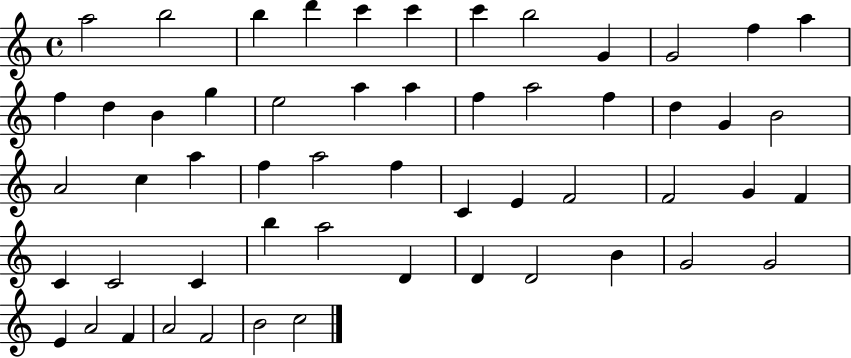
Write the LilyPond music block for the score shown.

{
  \clef treble
  \time 4/4
  \defaultTimeSignature
  \key c \major
  a''2 b''2 | b''4 d'''4 c'''4 c'''4 | c'''4 b''2 g'4 | g'2 f''4 a''4 | \break f''4 d''4 b'4 g''4 | e''2 a''4 a''4 | f''4 a''2 f''4 | d''4 g'4 b'2 | \break a'2 c''4 a''4 | f''4 a''2 f''4 | c'4 e'4 f'2 | f'2 g'4 f'4 | \break c'4 c'2 c'4 | b''4 a''2 d'4 | d'4 d'2 b'4 | g'2 g'2 | \break e'4 a'2 f'4 | a'2 f'2 | b'2 c''2 | \bar "|."
}